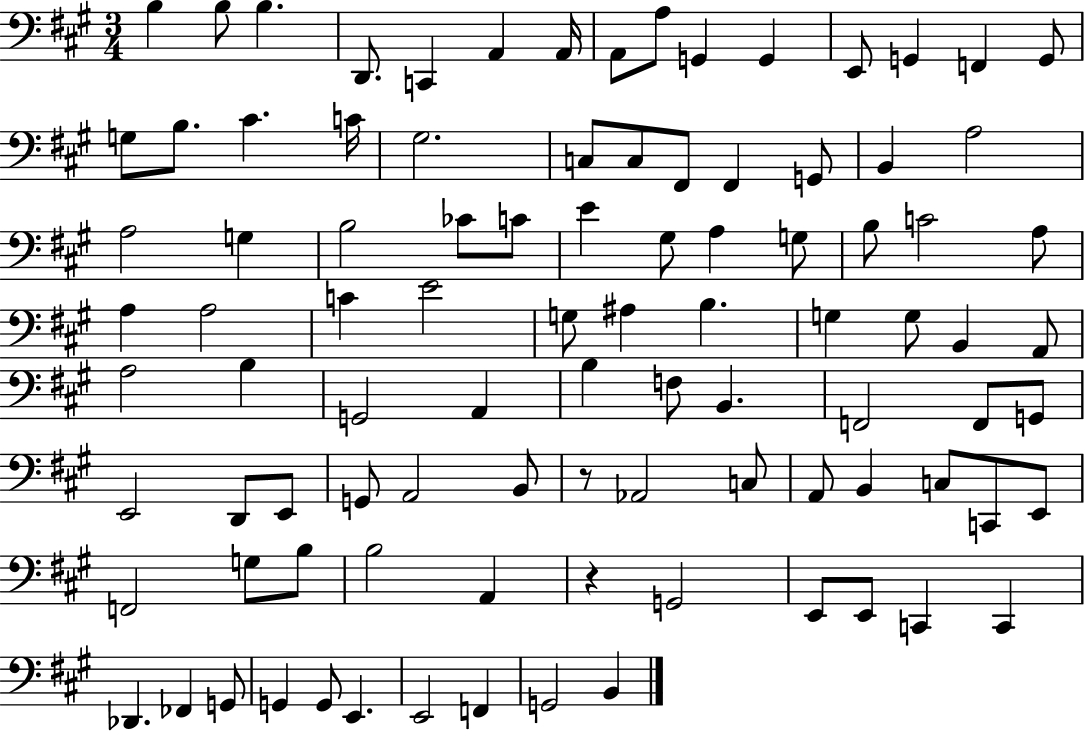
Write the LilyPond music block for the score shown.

{
  \clef bass
  \numericTimeSignature
  \time 3/4
  \key a \major
  b4 b8 b4. | d,8. c,4 a,4 a,16 | a,8 a8 g,4 g,4 | e,8 g,4 f,4 g,8 | \break g8 b8. cis'4. c'16 | gis2. | c8 c8 fis,8 fis,4 g,8 | b,4 a2 | \break a2 g4 | b2 ces'8 c'8 | e'4 gis8 a4 g8 | b8 c'2 a8 | \break a4 a2 | c'4 e'2 | g8 ais4 b4. | g4 g8 b,4 a,8 | \break a2 b4 | g,2 a,4 | b4 f8 b,4. | f,2 f,8 g,8 | \break e,2 d,8 e,8 | g,8 a,2 b,8 | r8 aes,2 c8 | a,8 b,4 c8 c,8 e,8 | \break f,2 g8 b8 | b2 a,4 | r4 g,2 | e,8 e,8 c,4 c,4 | \break des,4. fes,4 g,8 | g,4 g,8 e,4. | e,2 f,4 | g,2 b,4 | \break \bar "|."
}